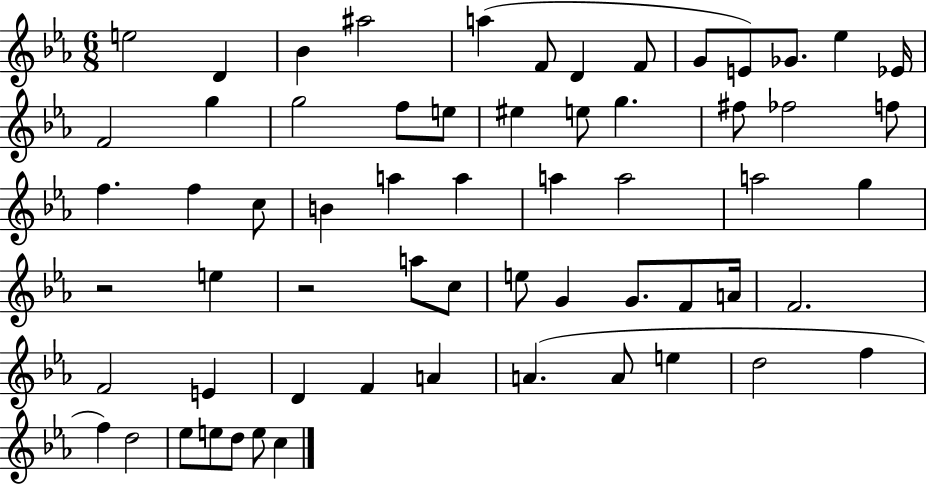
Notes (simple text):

E5/h D4/q Bb4/q A#5/h A5/q F4/e D4/q F4/e G4/e E4/e Gb4/e. Eb5/q Eb4/s F4/h G5/q G5/h F5/e E5/e E#5/q E5/e G5/q. F#5/e Fb5/h F5/e F5/q. F5/q C5/e B4/q A5/q A5/q A5/q A5/h A5/h G5/q R/h E5/q R/h A5/e C5/e E5/e G4/q G4/e. F4/e A4/s F4/h. F4/h E4/q D4/q F4/q A4/q A4/q. A4/e E5/q D5/h F5/q F5/q D5/h Eb5/e E5/e D5/e E5/e C5/q